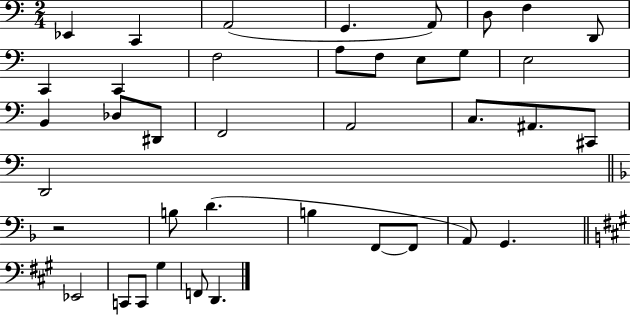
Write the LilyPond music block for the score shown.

{
  \clef bass
  \numericTimeSignature
  \time 2/4
  \key c \major
  ees,4 c,4 | a,2( | g,4. a,8) | d8 f4 d,8 | \break c,4 c,4 | f2 | a8 f8 e8 g8 | e2 | \break b,4 des8 dis,8 | f,2 | a,2 | c8. ais,8. cis,8 | \break d,2 | \bar "||" \break \key f \major r2 | b8 d'4.( | b4 f,8~ f,8 | a,8) g,4. | \break \bar "||" \break \key a \major ees,2 | c,8 c,8 gis4 | f,8 d,4. | \bar "|."
}